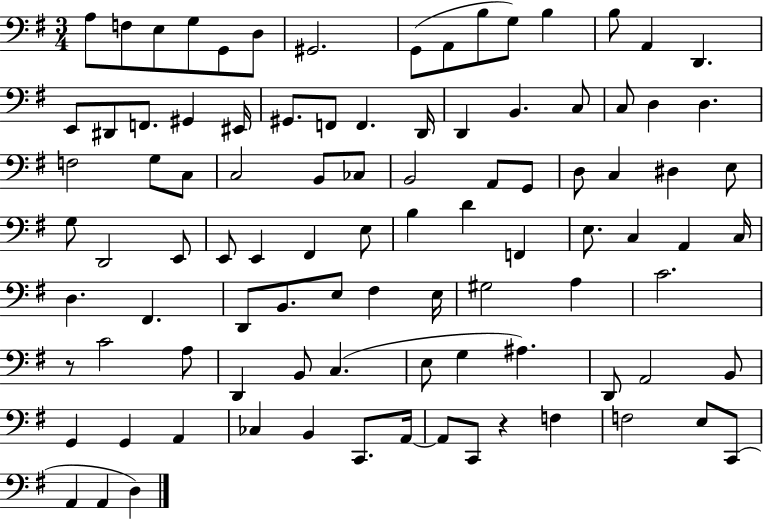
A3/e F3/e E3/e G3/e G2/e D3/e G#2/h. G2/e A2/e B3/e G3/e B3/q B3/e A2/q D2/q. E2/e D#2/e F2/e. G#2/q E#2/s G#2/e. F2/e F2/q. D2/s D2/q B2/q. C3/e C3/e D3/q D3/q. F3/h G3/e C3/e C3/h B2/e Cb3/e B2/h A2/e G2/e D3/e C3/q D#3/q E3/e G3/e D2/h E2/e E2/e E2/q F#2/q E3/e B3/q D4/q F2/q E3/e. C3/q A2/q C3/s D3/q. F#2/q. D2/e B2/e. E3/e F#3/q E3/s G#3/h A3/q C4/h. R/e C4/h A3/e D2/q B2/e C3/q. E3/e G3/q A#3/q. D2/e A2/h B2/e G2/q G2/q A2/q Cb3/q B2/q C2/e. A2/s A2/e C2/e R/q F3/q F3/h E3/e C2/e A2/q A2/q D3/q